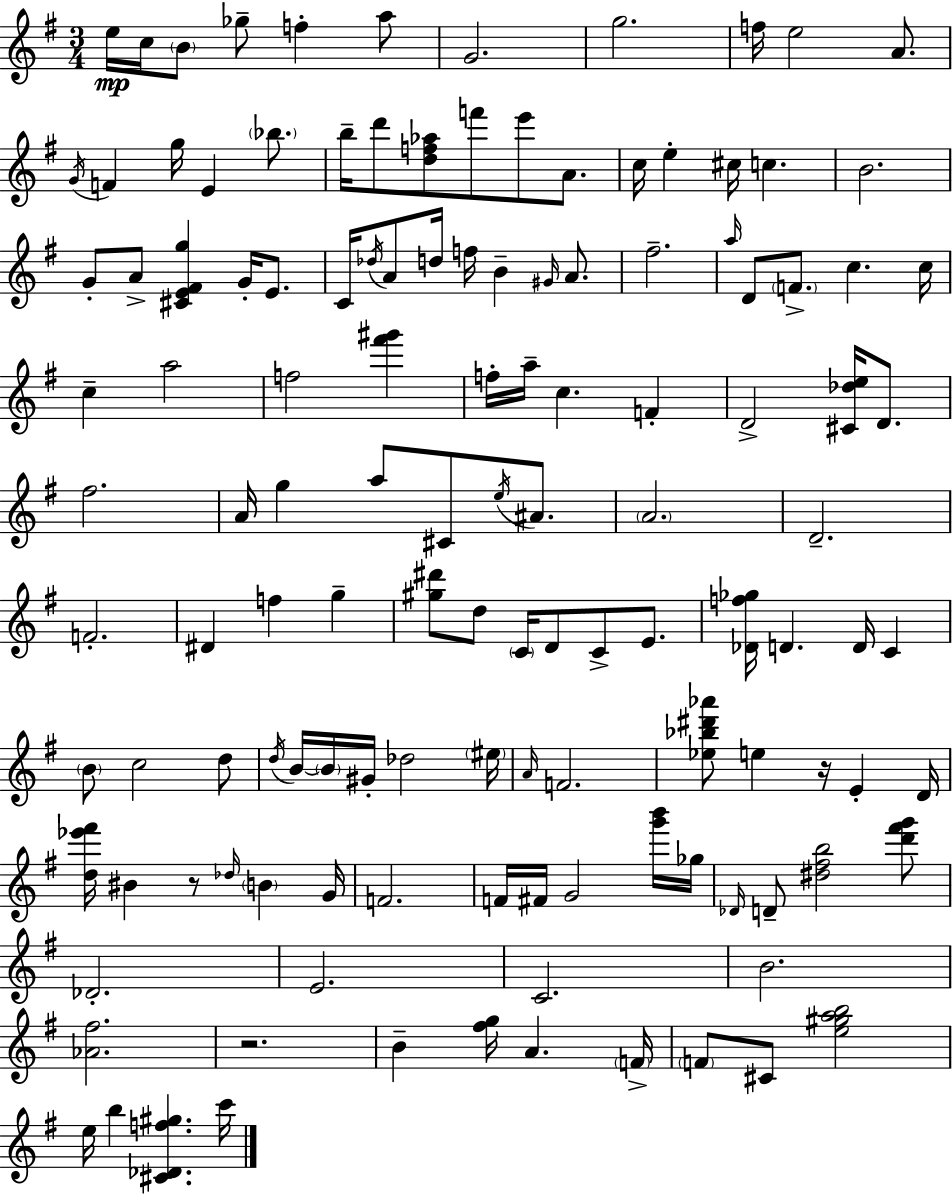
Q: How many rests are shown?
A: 3